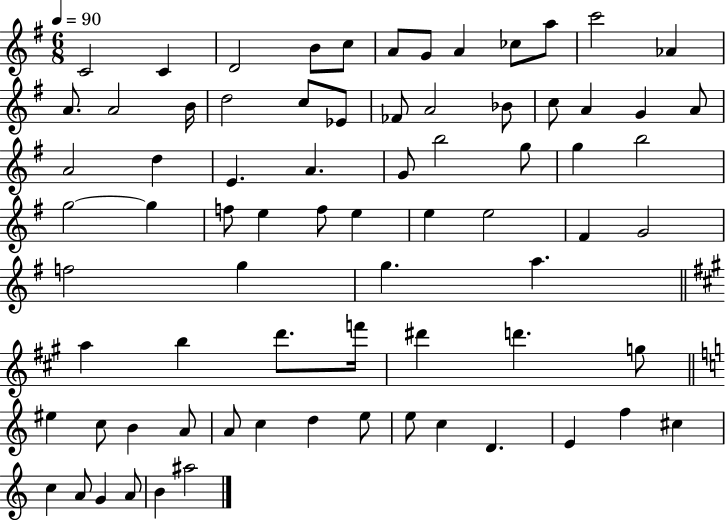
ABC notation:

X:1
T:
M:6/8
L:1/8
Q:1/4=90
K:G
C4 C2 | D4 B c | A G A2 _c a | c'4 _A2 |
A3/2 A4 B/2 | d4 c _E | _F A4 _B | c A2 G2 A |
A4 d2 | E3 A3 | G b4 g | g2 b4 |
g4- g2 | =f e2 =f e2 | e2 e4 | F2 G4 |
=f4 g2 | g3 a3 ||
K:A
a2 b2 d'3/2 =f'/2 | ^d'2 =d'3 =g ||
K:C
^e2 c B2 A | A c2 d2 e | e c2 D3 | E2 f2 ^c2 |
c2 A G2 A | B2 ^a4 |]